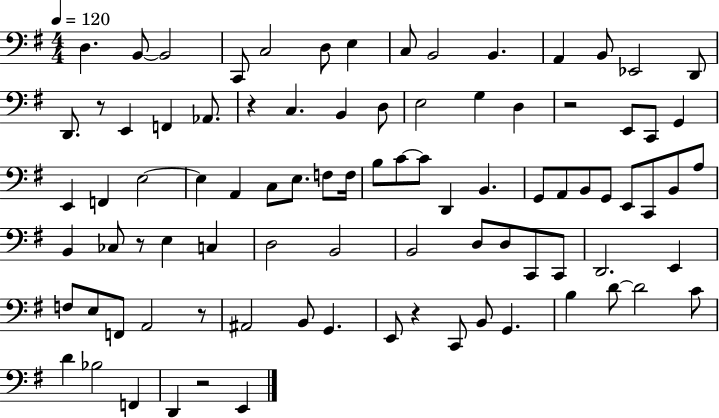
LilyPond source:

{
  \clef bass
  \numericTimeSignature
  \time 4/4
  \key g \major
  \tempo 4 = 120
  d4. b,8~ b,2 | c,8 c2 d8 e4 | c8 b,2 b,4. | a,4 b,8 ees,2 d,8 | \break d,8. r8 e,4 f,4 aes,8. | r4 c4. b,4 d8 | e2 g4 d4 | r2 e,8 c,8 g,4 | \break e,4 f,4 e2~ | e4 a,4 c8 e8. f8 f16 | b8 c'8~ c'8 d,4 b,4. | g,8 a,8 b,8 g,8 e,8 c,8 b,8 a8 | \break b,4 ces8 r8 e4 c4 | d2 b,2 | b,2 d8 d8 c,8 c,8 | d,2. e,4 | \break f8 e8 f,8 a,2 r8 | ais,2 b,8 g,4. | e,8 r4 c,8 b,8 g,4. | b4 d'8~ d'2 c'8 | \break d'4 bes2 f,4 | d,4 r2 e,4 | \bar "|."
}